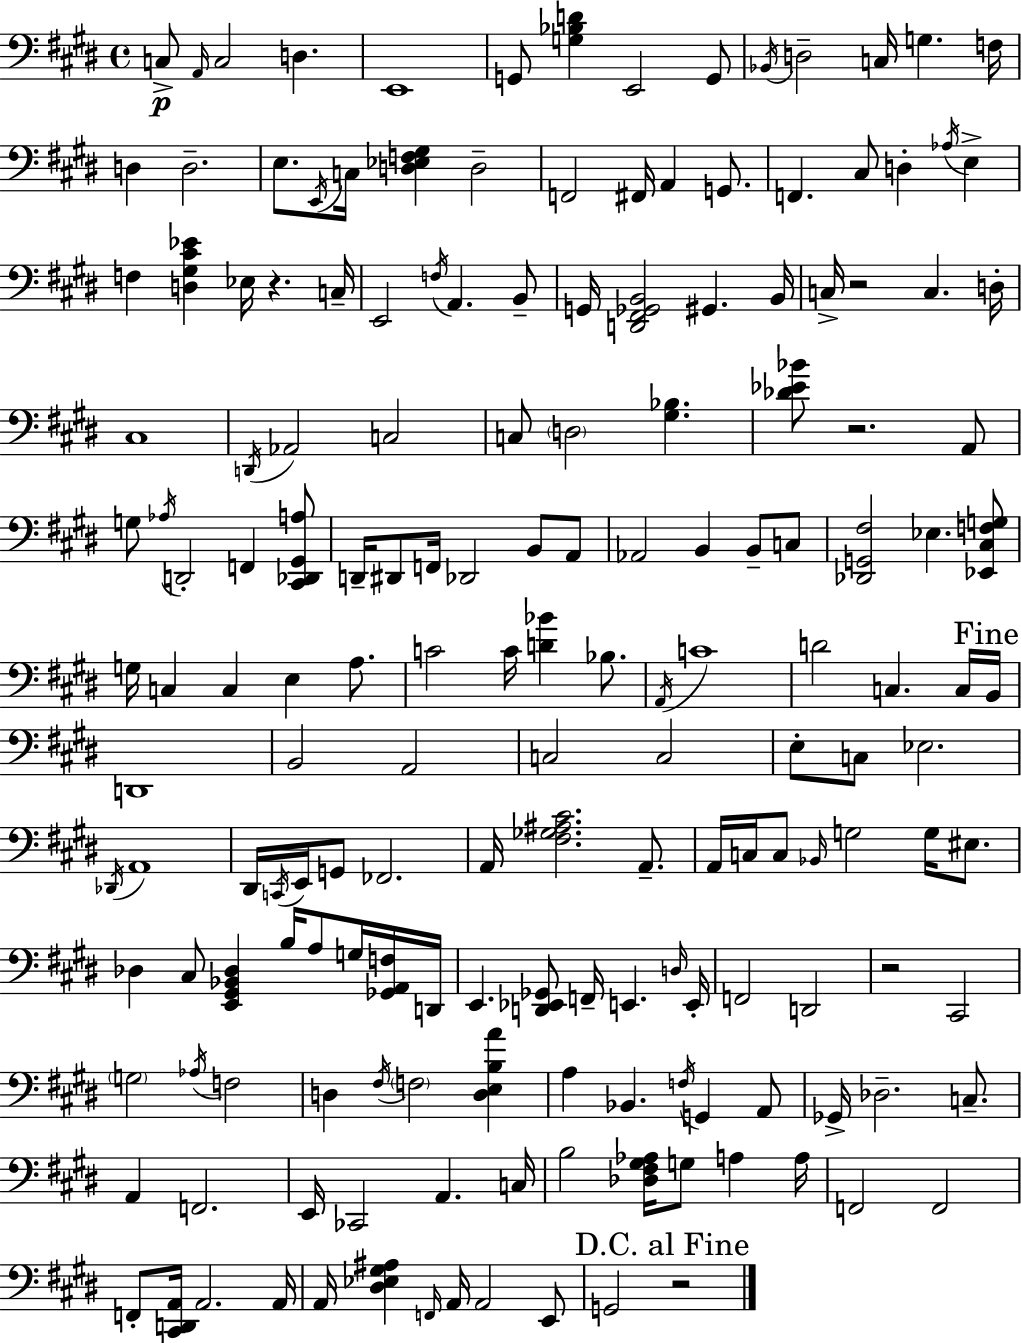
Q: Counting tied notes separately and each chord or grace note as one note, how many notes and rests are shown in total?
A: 173